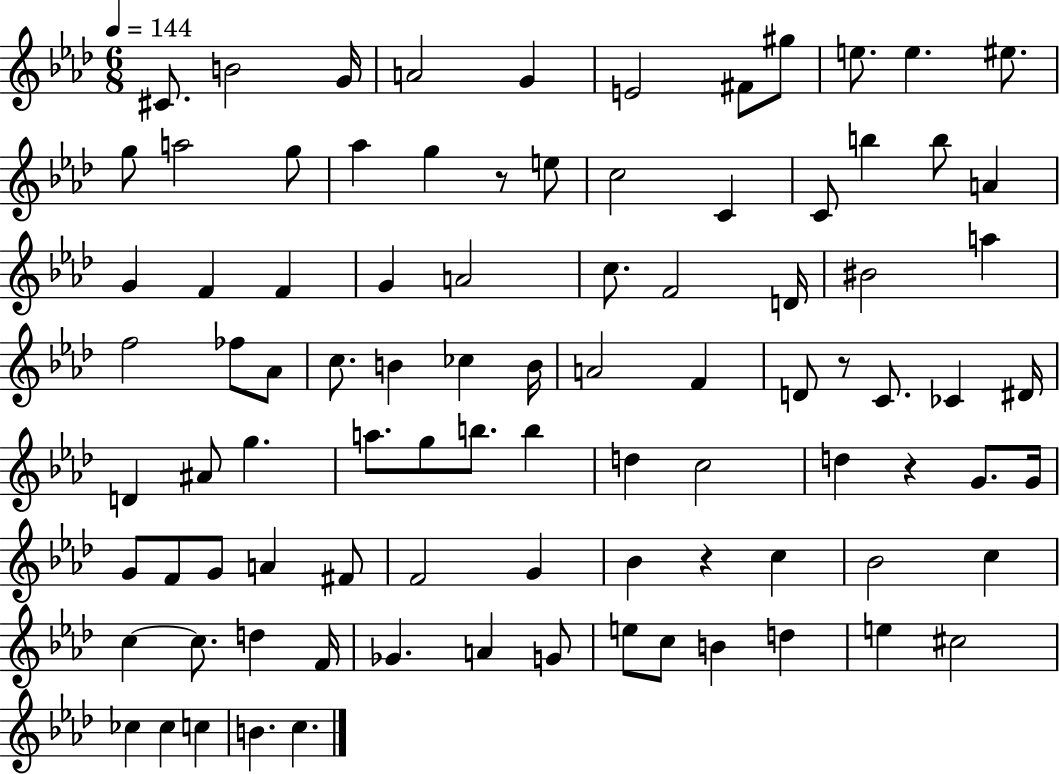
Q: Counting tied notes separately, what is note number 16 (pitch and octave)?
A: G5